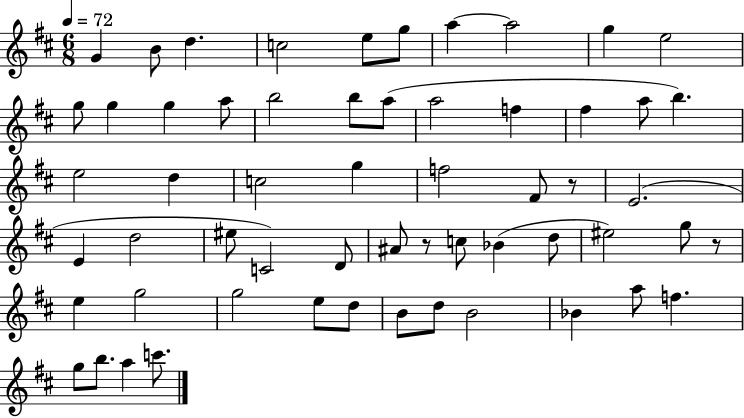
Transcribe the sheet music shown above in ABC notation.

X:1
T:
M:6/8
L:1/8
Q:1/4=72
K:D
G2 B d3 | =c4 e g | a2- a4 | g2 e4 |
g g2 g2 a | b4 b (a | a4 =f2 | f2 a b3) |
e4 d2 | =c4 g2 | =f4 ^F z | (E6 |
E2 d4 | ^e =C4) D | ^A z =c (_B2 d | ^e4) g z |
e2 g4 | g4 e d | B d B4 | _B2 a =f3 |
g b3/2 a2 =c'3/2 |]